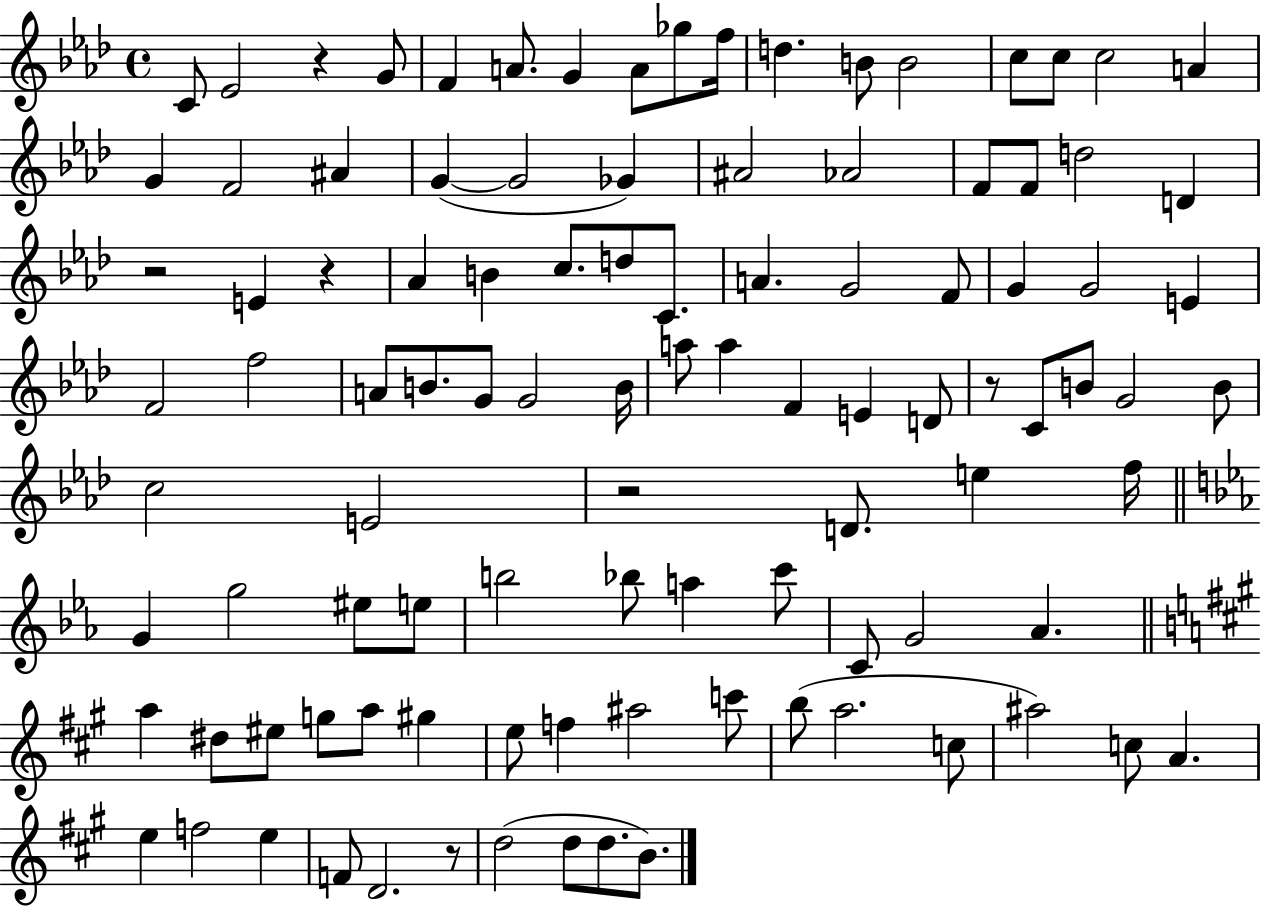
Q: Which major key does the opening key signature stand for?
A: Ab major